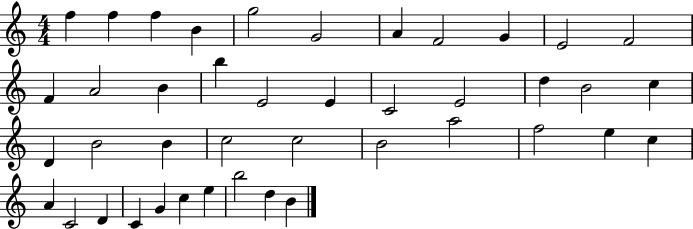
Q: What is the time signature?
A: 4/4